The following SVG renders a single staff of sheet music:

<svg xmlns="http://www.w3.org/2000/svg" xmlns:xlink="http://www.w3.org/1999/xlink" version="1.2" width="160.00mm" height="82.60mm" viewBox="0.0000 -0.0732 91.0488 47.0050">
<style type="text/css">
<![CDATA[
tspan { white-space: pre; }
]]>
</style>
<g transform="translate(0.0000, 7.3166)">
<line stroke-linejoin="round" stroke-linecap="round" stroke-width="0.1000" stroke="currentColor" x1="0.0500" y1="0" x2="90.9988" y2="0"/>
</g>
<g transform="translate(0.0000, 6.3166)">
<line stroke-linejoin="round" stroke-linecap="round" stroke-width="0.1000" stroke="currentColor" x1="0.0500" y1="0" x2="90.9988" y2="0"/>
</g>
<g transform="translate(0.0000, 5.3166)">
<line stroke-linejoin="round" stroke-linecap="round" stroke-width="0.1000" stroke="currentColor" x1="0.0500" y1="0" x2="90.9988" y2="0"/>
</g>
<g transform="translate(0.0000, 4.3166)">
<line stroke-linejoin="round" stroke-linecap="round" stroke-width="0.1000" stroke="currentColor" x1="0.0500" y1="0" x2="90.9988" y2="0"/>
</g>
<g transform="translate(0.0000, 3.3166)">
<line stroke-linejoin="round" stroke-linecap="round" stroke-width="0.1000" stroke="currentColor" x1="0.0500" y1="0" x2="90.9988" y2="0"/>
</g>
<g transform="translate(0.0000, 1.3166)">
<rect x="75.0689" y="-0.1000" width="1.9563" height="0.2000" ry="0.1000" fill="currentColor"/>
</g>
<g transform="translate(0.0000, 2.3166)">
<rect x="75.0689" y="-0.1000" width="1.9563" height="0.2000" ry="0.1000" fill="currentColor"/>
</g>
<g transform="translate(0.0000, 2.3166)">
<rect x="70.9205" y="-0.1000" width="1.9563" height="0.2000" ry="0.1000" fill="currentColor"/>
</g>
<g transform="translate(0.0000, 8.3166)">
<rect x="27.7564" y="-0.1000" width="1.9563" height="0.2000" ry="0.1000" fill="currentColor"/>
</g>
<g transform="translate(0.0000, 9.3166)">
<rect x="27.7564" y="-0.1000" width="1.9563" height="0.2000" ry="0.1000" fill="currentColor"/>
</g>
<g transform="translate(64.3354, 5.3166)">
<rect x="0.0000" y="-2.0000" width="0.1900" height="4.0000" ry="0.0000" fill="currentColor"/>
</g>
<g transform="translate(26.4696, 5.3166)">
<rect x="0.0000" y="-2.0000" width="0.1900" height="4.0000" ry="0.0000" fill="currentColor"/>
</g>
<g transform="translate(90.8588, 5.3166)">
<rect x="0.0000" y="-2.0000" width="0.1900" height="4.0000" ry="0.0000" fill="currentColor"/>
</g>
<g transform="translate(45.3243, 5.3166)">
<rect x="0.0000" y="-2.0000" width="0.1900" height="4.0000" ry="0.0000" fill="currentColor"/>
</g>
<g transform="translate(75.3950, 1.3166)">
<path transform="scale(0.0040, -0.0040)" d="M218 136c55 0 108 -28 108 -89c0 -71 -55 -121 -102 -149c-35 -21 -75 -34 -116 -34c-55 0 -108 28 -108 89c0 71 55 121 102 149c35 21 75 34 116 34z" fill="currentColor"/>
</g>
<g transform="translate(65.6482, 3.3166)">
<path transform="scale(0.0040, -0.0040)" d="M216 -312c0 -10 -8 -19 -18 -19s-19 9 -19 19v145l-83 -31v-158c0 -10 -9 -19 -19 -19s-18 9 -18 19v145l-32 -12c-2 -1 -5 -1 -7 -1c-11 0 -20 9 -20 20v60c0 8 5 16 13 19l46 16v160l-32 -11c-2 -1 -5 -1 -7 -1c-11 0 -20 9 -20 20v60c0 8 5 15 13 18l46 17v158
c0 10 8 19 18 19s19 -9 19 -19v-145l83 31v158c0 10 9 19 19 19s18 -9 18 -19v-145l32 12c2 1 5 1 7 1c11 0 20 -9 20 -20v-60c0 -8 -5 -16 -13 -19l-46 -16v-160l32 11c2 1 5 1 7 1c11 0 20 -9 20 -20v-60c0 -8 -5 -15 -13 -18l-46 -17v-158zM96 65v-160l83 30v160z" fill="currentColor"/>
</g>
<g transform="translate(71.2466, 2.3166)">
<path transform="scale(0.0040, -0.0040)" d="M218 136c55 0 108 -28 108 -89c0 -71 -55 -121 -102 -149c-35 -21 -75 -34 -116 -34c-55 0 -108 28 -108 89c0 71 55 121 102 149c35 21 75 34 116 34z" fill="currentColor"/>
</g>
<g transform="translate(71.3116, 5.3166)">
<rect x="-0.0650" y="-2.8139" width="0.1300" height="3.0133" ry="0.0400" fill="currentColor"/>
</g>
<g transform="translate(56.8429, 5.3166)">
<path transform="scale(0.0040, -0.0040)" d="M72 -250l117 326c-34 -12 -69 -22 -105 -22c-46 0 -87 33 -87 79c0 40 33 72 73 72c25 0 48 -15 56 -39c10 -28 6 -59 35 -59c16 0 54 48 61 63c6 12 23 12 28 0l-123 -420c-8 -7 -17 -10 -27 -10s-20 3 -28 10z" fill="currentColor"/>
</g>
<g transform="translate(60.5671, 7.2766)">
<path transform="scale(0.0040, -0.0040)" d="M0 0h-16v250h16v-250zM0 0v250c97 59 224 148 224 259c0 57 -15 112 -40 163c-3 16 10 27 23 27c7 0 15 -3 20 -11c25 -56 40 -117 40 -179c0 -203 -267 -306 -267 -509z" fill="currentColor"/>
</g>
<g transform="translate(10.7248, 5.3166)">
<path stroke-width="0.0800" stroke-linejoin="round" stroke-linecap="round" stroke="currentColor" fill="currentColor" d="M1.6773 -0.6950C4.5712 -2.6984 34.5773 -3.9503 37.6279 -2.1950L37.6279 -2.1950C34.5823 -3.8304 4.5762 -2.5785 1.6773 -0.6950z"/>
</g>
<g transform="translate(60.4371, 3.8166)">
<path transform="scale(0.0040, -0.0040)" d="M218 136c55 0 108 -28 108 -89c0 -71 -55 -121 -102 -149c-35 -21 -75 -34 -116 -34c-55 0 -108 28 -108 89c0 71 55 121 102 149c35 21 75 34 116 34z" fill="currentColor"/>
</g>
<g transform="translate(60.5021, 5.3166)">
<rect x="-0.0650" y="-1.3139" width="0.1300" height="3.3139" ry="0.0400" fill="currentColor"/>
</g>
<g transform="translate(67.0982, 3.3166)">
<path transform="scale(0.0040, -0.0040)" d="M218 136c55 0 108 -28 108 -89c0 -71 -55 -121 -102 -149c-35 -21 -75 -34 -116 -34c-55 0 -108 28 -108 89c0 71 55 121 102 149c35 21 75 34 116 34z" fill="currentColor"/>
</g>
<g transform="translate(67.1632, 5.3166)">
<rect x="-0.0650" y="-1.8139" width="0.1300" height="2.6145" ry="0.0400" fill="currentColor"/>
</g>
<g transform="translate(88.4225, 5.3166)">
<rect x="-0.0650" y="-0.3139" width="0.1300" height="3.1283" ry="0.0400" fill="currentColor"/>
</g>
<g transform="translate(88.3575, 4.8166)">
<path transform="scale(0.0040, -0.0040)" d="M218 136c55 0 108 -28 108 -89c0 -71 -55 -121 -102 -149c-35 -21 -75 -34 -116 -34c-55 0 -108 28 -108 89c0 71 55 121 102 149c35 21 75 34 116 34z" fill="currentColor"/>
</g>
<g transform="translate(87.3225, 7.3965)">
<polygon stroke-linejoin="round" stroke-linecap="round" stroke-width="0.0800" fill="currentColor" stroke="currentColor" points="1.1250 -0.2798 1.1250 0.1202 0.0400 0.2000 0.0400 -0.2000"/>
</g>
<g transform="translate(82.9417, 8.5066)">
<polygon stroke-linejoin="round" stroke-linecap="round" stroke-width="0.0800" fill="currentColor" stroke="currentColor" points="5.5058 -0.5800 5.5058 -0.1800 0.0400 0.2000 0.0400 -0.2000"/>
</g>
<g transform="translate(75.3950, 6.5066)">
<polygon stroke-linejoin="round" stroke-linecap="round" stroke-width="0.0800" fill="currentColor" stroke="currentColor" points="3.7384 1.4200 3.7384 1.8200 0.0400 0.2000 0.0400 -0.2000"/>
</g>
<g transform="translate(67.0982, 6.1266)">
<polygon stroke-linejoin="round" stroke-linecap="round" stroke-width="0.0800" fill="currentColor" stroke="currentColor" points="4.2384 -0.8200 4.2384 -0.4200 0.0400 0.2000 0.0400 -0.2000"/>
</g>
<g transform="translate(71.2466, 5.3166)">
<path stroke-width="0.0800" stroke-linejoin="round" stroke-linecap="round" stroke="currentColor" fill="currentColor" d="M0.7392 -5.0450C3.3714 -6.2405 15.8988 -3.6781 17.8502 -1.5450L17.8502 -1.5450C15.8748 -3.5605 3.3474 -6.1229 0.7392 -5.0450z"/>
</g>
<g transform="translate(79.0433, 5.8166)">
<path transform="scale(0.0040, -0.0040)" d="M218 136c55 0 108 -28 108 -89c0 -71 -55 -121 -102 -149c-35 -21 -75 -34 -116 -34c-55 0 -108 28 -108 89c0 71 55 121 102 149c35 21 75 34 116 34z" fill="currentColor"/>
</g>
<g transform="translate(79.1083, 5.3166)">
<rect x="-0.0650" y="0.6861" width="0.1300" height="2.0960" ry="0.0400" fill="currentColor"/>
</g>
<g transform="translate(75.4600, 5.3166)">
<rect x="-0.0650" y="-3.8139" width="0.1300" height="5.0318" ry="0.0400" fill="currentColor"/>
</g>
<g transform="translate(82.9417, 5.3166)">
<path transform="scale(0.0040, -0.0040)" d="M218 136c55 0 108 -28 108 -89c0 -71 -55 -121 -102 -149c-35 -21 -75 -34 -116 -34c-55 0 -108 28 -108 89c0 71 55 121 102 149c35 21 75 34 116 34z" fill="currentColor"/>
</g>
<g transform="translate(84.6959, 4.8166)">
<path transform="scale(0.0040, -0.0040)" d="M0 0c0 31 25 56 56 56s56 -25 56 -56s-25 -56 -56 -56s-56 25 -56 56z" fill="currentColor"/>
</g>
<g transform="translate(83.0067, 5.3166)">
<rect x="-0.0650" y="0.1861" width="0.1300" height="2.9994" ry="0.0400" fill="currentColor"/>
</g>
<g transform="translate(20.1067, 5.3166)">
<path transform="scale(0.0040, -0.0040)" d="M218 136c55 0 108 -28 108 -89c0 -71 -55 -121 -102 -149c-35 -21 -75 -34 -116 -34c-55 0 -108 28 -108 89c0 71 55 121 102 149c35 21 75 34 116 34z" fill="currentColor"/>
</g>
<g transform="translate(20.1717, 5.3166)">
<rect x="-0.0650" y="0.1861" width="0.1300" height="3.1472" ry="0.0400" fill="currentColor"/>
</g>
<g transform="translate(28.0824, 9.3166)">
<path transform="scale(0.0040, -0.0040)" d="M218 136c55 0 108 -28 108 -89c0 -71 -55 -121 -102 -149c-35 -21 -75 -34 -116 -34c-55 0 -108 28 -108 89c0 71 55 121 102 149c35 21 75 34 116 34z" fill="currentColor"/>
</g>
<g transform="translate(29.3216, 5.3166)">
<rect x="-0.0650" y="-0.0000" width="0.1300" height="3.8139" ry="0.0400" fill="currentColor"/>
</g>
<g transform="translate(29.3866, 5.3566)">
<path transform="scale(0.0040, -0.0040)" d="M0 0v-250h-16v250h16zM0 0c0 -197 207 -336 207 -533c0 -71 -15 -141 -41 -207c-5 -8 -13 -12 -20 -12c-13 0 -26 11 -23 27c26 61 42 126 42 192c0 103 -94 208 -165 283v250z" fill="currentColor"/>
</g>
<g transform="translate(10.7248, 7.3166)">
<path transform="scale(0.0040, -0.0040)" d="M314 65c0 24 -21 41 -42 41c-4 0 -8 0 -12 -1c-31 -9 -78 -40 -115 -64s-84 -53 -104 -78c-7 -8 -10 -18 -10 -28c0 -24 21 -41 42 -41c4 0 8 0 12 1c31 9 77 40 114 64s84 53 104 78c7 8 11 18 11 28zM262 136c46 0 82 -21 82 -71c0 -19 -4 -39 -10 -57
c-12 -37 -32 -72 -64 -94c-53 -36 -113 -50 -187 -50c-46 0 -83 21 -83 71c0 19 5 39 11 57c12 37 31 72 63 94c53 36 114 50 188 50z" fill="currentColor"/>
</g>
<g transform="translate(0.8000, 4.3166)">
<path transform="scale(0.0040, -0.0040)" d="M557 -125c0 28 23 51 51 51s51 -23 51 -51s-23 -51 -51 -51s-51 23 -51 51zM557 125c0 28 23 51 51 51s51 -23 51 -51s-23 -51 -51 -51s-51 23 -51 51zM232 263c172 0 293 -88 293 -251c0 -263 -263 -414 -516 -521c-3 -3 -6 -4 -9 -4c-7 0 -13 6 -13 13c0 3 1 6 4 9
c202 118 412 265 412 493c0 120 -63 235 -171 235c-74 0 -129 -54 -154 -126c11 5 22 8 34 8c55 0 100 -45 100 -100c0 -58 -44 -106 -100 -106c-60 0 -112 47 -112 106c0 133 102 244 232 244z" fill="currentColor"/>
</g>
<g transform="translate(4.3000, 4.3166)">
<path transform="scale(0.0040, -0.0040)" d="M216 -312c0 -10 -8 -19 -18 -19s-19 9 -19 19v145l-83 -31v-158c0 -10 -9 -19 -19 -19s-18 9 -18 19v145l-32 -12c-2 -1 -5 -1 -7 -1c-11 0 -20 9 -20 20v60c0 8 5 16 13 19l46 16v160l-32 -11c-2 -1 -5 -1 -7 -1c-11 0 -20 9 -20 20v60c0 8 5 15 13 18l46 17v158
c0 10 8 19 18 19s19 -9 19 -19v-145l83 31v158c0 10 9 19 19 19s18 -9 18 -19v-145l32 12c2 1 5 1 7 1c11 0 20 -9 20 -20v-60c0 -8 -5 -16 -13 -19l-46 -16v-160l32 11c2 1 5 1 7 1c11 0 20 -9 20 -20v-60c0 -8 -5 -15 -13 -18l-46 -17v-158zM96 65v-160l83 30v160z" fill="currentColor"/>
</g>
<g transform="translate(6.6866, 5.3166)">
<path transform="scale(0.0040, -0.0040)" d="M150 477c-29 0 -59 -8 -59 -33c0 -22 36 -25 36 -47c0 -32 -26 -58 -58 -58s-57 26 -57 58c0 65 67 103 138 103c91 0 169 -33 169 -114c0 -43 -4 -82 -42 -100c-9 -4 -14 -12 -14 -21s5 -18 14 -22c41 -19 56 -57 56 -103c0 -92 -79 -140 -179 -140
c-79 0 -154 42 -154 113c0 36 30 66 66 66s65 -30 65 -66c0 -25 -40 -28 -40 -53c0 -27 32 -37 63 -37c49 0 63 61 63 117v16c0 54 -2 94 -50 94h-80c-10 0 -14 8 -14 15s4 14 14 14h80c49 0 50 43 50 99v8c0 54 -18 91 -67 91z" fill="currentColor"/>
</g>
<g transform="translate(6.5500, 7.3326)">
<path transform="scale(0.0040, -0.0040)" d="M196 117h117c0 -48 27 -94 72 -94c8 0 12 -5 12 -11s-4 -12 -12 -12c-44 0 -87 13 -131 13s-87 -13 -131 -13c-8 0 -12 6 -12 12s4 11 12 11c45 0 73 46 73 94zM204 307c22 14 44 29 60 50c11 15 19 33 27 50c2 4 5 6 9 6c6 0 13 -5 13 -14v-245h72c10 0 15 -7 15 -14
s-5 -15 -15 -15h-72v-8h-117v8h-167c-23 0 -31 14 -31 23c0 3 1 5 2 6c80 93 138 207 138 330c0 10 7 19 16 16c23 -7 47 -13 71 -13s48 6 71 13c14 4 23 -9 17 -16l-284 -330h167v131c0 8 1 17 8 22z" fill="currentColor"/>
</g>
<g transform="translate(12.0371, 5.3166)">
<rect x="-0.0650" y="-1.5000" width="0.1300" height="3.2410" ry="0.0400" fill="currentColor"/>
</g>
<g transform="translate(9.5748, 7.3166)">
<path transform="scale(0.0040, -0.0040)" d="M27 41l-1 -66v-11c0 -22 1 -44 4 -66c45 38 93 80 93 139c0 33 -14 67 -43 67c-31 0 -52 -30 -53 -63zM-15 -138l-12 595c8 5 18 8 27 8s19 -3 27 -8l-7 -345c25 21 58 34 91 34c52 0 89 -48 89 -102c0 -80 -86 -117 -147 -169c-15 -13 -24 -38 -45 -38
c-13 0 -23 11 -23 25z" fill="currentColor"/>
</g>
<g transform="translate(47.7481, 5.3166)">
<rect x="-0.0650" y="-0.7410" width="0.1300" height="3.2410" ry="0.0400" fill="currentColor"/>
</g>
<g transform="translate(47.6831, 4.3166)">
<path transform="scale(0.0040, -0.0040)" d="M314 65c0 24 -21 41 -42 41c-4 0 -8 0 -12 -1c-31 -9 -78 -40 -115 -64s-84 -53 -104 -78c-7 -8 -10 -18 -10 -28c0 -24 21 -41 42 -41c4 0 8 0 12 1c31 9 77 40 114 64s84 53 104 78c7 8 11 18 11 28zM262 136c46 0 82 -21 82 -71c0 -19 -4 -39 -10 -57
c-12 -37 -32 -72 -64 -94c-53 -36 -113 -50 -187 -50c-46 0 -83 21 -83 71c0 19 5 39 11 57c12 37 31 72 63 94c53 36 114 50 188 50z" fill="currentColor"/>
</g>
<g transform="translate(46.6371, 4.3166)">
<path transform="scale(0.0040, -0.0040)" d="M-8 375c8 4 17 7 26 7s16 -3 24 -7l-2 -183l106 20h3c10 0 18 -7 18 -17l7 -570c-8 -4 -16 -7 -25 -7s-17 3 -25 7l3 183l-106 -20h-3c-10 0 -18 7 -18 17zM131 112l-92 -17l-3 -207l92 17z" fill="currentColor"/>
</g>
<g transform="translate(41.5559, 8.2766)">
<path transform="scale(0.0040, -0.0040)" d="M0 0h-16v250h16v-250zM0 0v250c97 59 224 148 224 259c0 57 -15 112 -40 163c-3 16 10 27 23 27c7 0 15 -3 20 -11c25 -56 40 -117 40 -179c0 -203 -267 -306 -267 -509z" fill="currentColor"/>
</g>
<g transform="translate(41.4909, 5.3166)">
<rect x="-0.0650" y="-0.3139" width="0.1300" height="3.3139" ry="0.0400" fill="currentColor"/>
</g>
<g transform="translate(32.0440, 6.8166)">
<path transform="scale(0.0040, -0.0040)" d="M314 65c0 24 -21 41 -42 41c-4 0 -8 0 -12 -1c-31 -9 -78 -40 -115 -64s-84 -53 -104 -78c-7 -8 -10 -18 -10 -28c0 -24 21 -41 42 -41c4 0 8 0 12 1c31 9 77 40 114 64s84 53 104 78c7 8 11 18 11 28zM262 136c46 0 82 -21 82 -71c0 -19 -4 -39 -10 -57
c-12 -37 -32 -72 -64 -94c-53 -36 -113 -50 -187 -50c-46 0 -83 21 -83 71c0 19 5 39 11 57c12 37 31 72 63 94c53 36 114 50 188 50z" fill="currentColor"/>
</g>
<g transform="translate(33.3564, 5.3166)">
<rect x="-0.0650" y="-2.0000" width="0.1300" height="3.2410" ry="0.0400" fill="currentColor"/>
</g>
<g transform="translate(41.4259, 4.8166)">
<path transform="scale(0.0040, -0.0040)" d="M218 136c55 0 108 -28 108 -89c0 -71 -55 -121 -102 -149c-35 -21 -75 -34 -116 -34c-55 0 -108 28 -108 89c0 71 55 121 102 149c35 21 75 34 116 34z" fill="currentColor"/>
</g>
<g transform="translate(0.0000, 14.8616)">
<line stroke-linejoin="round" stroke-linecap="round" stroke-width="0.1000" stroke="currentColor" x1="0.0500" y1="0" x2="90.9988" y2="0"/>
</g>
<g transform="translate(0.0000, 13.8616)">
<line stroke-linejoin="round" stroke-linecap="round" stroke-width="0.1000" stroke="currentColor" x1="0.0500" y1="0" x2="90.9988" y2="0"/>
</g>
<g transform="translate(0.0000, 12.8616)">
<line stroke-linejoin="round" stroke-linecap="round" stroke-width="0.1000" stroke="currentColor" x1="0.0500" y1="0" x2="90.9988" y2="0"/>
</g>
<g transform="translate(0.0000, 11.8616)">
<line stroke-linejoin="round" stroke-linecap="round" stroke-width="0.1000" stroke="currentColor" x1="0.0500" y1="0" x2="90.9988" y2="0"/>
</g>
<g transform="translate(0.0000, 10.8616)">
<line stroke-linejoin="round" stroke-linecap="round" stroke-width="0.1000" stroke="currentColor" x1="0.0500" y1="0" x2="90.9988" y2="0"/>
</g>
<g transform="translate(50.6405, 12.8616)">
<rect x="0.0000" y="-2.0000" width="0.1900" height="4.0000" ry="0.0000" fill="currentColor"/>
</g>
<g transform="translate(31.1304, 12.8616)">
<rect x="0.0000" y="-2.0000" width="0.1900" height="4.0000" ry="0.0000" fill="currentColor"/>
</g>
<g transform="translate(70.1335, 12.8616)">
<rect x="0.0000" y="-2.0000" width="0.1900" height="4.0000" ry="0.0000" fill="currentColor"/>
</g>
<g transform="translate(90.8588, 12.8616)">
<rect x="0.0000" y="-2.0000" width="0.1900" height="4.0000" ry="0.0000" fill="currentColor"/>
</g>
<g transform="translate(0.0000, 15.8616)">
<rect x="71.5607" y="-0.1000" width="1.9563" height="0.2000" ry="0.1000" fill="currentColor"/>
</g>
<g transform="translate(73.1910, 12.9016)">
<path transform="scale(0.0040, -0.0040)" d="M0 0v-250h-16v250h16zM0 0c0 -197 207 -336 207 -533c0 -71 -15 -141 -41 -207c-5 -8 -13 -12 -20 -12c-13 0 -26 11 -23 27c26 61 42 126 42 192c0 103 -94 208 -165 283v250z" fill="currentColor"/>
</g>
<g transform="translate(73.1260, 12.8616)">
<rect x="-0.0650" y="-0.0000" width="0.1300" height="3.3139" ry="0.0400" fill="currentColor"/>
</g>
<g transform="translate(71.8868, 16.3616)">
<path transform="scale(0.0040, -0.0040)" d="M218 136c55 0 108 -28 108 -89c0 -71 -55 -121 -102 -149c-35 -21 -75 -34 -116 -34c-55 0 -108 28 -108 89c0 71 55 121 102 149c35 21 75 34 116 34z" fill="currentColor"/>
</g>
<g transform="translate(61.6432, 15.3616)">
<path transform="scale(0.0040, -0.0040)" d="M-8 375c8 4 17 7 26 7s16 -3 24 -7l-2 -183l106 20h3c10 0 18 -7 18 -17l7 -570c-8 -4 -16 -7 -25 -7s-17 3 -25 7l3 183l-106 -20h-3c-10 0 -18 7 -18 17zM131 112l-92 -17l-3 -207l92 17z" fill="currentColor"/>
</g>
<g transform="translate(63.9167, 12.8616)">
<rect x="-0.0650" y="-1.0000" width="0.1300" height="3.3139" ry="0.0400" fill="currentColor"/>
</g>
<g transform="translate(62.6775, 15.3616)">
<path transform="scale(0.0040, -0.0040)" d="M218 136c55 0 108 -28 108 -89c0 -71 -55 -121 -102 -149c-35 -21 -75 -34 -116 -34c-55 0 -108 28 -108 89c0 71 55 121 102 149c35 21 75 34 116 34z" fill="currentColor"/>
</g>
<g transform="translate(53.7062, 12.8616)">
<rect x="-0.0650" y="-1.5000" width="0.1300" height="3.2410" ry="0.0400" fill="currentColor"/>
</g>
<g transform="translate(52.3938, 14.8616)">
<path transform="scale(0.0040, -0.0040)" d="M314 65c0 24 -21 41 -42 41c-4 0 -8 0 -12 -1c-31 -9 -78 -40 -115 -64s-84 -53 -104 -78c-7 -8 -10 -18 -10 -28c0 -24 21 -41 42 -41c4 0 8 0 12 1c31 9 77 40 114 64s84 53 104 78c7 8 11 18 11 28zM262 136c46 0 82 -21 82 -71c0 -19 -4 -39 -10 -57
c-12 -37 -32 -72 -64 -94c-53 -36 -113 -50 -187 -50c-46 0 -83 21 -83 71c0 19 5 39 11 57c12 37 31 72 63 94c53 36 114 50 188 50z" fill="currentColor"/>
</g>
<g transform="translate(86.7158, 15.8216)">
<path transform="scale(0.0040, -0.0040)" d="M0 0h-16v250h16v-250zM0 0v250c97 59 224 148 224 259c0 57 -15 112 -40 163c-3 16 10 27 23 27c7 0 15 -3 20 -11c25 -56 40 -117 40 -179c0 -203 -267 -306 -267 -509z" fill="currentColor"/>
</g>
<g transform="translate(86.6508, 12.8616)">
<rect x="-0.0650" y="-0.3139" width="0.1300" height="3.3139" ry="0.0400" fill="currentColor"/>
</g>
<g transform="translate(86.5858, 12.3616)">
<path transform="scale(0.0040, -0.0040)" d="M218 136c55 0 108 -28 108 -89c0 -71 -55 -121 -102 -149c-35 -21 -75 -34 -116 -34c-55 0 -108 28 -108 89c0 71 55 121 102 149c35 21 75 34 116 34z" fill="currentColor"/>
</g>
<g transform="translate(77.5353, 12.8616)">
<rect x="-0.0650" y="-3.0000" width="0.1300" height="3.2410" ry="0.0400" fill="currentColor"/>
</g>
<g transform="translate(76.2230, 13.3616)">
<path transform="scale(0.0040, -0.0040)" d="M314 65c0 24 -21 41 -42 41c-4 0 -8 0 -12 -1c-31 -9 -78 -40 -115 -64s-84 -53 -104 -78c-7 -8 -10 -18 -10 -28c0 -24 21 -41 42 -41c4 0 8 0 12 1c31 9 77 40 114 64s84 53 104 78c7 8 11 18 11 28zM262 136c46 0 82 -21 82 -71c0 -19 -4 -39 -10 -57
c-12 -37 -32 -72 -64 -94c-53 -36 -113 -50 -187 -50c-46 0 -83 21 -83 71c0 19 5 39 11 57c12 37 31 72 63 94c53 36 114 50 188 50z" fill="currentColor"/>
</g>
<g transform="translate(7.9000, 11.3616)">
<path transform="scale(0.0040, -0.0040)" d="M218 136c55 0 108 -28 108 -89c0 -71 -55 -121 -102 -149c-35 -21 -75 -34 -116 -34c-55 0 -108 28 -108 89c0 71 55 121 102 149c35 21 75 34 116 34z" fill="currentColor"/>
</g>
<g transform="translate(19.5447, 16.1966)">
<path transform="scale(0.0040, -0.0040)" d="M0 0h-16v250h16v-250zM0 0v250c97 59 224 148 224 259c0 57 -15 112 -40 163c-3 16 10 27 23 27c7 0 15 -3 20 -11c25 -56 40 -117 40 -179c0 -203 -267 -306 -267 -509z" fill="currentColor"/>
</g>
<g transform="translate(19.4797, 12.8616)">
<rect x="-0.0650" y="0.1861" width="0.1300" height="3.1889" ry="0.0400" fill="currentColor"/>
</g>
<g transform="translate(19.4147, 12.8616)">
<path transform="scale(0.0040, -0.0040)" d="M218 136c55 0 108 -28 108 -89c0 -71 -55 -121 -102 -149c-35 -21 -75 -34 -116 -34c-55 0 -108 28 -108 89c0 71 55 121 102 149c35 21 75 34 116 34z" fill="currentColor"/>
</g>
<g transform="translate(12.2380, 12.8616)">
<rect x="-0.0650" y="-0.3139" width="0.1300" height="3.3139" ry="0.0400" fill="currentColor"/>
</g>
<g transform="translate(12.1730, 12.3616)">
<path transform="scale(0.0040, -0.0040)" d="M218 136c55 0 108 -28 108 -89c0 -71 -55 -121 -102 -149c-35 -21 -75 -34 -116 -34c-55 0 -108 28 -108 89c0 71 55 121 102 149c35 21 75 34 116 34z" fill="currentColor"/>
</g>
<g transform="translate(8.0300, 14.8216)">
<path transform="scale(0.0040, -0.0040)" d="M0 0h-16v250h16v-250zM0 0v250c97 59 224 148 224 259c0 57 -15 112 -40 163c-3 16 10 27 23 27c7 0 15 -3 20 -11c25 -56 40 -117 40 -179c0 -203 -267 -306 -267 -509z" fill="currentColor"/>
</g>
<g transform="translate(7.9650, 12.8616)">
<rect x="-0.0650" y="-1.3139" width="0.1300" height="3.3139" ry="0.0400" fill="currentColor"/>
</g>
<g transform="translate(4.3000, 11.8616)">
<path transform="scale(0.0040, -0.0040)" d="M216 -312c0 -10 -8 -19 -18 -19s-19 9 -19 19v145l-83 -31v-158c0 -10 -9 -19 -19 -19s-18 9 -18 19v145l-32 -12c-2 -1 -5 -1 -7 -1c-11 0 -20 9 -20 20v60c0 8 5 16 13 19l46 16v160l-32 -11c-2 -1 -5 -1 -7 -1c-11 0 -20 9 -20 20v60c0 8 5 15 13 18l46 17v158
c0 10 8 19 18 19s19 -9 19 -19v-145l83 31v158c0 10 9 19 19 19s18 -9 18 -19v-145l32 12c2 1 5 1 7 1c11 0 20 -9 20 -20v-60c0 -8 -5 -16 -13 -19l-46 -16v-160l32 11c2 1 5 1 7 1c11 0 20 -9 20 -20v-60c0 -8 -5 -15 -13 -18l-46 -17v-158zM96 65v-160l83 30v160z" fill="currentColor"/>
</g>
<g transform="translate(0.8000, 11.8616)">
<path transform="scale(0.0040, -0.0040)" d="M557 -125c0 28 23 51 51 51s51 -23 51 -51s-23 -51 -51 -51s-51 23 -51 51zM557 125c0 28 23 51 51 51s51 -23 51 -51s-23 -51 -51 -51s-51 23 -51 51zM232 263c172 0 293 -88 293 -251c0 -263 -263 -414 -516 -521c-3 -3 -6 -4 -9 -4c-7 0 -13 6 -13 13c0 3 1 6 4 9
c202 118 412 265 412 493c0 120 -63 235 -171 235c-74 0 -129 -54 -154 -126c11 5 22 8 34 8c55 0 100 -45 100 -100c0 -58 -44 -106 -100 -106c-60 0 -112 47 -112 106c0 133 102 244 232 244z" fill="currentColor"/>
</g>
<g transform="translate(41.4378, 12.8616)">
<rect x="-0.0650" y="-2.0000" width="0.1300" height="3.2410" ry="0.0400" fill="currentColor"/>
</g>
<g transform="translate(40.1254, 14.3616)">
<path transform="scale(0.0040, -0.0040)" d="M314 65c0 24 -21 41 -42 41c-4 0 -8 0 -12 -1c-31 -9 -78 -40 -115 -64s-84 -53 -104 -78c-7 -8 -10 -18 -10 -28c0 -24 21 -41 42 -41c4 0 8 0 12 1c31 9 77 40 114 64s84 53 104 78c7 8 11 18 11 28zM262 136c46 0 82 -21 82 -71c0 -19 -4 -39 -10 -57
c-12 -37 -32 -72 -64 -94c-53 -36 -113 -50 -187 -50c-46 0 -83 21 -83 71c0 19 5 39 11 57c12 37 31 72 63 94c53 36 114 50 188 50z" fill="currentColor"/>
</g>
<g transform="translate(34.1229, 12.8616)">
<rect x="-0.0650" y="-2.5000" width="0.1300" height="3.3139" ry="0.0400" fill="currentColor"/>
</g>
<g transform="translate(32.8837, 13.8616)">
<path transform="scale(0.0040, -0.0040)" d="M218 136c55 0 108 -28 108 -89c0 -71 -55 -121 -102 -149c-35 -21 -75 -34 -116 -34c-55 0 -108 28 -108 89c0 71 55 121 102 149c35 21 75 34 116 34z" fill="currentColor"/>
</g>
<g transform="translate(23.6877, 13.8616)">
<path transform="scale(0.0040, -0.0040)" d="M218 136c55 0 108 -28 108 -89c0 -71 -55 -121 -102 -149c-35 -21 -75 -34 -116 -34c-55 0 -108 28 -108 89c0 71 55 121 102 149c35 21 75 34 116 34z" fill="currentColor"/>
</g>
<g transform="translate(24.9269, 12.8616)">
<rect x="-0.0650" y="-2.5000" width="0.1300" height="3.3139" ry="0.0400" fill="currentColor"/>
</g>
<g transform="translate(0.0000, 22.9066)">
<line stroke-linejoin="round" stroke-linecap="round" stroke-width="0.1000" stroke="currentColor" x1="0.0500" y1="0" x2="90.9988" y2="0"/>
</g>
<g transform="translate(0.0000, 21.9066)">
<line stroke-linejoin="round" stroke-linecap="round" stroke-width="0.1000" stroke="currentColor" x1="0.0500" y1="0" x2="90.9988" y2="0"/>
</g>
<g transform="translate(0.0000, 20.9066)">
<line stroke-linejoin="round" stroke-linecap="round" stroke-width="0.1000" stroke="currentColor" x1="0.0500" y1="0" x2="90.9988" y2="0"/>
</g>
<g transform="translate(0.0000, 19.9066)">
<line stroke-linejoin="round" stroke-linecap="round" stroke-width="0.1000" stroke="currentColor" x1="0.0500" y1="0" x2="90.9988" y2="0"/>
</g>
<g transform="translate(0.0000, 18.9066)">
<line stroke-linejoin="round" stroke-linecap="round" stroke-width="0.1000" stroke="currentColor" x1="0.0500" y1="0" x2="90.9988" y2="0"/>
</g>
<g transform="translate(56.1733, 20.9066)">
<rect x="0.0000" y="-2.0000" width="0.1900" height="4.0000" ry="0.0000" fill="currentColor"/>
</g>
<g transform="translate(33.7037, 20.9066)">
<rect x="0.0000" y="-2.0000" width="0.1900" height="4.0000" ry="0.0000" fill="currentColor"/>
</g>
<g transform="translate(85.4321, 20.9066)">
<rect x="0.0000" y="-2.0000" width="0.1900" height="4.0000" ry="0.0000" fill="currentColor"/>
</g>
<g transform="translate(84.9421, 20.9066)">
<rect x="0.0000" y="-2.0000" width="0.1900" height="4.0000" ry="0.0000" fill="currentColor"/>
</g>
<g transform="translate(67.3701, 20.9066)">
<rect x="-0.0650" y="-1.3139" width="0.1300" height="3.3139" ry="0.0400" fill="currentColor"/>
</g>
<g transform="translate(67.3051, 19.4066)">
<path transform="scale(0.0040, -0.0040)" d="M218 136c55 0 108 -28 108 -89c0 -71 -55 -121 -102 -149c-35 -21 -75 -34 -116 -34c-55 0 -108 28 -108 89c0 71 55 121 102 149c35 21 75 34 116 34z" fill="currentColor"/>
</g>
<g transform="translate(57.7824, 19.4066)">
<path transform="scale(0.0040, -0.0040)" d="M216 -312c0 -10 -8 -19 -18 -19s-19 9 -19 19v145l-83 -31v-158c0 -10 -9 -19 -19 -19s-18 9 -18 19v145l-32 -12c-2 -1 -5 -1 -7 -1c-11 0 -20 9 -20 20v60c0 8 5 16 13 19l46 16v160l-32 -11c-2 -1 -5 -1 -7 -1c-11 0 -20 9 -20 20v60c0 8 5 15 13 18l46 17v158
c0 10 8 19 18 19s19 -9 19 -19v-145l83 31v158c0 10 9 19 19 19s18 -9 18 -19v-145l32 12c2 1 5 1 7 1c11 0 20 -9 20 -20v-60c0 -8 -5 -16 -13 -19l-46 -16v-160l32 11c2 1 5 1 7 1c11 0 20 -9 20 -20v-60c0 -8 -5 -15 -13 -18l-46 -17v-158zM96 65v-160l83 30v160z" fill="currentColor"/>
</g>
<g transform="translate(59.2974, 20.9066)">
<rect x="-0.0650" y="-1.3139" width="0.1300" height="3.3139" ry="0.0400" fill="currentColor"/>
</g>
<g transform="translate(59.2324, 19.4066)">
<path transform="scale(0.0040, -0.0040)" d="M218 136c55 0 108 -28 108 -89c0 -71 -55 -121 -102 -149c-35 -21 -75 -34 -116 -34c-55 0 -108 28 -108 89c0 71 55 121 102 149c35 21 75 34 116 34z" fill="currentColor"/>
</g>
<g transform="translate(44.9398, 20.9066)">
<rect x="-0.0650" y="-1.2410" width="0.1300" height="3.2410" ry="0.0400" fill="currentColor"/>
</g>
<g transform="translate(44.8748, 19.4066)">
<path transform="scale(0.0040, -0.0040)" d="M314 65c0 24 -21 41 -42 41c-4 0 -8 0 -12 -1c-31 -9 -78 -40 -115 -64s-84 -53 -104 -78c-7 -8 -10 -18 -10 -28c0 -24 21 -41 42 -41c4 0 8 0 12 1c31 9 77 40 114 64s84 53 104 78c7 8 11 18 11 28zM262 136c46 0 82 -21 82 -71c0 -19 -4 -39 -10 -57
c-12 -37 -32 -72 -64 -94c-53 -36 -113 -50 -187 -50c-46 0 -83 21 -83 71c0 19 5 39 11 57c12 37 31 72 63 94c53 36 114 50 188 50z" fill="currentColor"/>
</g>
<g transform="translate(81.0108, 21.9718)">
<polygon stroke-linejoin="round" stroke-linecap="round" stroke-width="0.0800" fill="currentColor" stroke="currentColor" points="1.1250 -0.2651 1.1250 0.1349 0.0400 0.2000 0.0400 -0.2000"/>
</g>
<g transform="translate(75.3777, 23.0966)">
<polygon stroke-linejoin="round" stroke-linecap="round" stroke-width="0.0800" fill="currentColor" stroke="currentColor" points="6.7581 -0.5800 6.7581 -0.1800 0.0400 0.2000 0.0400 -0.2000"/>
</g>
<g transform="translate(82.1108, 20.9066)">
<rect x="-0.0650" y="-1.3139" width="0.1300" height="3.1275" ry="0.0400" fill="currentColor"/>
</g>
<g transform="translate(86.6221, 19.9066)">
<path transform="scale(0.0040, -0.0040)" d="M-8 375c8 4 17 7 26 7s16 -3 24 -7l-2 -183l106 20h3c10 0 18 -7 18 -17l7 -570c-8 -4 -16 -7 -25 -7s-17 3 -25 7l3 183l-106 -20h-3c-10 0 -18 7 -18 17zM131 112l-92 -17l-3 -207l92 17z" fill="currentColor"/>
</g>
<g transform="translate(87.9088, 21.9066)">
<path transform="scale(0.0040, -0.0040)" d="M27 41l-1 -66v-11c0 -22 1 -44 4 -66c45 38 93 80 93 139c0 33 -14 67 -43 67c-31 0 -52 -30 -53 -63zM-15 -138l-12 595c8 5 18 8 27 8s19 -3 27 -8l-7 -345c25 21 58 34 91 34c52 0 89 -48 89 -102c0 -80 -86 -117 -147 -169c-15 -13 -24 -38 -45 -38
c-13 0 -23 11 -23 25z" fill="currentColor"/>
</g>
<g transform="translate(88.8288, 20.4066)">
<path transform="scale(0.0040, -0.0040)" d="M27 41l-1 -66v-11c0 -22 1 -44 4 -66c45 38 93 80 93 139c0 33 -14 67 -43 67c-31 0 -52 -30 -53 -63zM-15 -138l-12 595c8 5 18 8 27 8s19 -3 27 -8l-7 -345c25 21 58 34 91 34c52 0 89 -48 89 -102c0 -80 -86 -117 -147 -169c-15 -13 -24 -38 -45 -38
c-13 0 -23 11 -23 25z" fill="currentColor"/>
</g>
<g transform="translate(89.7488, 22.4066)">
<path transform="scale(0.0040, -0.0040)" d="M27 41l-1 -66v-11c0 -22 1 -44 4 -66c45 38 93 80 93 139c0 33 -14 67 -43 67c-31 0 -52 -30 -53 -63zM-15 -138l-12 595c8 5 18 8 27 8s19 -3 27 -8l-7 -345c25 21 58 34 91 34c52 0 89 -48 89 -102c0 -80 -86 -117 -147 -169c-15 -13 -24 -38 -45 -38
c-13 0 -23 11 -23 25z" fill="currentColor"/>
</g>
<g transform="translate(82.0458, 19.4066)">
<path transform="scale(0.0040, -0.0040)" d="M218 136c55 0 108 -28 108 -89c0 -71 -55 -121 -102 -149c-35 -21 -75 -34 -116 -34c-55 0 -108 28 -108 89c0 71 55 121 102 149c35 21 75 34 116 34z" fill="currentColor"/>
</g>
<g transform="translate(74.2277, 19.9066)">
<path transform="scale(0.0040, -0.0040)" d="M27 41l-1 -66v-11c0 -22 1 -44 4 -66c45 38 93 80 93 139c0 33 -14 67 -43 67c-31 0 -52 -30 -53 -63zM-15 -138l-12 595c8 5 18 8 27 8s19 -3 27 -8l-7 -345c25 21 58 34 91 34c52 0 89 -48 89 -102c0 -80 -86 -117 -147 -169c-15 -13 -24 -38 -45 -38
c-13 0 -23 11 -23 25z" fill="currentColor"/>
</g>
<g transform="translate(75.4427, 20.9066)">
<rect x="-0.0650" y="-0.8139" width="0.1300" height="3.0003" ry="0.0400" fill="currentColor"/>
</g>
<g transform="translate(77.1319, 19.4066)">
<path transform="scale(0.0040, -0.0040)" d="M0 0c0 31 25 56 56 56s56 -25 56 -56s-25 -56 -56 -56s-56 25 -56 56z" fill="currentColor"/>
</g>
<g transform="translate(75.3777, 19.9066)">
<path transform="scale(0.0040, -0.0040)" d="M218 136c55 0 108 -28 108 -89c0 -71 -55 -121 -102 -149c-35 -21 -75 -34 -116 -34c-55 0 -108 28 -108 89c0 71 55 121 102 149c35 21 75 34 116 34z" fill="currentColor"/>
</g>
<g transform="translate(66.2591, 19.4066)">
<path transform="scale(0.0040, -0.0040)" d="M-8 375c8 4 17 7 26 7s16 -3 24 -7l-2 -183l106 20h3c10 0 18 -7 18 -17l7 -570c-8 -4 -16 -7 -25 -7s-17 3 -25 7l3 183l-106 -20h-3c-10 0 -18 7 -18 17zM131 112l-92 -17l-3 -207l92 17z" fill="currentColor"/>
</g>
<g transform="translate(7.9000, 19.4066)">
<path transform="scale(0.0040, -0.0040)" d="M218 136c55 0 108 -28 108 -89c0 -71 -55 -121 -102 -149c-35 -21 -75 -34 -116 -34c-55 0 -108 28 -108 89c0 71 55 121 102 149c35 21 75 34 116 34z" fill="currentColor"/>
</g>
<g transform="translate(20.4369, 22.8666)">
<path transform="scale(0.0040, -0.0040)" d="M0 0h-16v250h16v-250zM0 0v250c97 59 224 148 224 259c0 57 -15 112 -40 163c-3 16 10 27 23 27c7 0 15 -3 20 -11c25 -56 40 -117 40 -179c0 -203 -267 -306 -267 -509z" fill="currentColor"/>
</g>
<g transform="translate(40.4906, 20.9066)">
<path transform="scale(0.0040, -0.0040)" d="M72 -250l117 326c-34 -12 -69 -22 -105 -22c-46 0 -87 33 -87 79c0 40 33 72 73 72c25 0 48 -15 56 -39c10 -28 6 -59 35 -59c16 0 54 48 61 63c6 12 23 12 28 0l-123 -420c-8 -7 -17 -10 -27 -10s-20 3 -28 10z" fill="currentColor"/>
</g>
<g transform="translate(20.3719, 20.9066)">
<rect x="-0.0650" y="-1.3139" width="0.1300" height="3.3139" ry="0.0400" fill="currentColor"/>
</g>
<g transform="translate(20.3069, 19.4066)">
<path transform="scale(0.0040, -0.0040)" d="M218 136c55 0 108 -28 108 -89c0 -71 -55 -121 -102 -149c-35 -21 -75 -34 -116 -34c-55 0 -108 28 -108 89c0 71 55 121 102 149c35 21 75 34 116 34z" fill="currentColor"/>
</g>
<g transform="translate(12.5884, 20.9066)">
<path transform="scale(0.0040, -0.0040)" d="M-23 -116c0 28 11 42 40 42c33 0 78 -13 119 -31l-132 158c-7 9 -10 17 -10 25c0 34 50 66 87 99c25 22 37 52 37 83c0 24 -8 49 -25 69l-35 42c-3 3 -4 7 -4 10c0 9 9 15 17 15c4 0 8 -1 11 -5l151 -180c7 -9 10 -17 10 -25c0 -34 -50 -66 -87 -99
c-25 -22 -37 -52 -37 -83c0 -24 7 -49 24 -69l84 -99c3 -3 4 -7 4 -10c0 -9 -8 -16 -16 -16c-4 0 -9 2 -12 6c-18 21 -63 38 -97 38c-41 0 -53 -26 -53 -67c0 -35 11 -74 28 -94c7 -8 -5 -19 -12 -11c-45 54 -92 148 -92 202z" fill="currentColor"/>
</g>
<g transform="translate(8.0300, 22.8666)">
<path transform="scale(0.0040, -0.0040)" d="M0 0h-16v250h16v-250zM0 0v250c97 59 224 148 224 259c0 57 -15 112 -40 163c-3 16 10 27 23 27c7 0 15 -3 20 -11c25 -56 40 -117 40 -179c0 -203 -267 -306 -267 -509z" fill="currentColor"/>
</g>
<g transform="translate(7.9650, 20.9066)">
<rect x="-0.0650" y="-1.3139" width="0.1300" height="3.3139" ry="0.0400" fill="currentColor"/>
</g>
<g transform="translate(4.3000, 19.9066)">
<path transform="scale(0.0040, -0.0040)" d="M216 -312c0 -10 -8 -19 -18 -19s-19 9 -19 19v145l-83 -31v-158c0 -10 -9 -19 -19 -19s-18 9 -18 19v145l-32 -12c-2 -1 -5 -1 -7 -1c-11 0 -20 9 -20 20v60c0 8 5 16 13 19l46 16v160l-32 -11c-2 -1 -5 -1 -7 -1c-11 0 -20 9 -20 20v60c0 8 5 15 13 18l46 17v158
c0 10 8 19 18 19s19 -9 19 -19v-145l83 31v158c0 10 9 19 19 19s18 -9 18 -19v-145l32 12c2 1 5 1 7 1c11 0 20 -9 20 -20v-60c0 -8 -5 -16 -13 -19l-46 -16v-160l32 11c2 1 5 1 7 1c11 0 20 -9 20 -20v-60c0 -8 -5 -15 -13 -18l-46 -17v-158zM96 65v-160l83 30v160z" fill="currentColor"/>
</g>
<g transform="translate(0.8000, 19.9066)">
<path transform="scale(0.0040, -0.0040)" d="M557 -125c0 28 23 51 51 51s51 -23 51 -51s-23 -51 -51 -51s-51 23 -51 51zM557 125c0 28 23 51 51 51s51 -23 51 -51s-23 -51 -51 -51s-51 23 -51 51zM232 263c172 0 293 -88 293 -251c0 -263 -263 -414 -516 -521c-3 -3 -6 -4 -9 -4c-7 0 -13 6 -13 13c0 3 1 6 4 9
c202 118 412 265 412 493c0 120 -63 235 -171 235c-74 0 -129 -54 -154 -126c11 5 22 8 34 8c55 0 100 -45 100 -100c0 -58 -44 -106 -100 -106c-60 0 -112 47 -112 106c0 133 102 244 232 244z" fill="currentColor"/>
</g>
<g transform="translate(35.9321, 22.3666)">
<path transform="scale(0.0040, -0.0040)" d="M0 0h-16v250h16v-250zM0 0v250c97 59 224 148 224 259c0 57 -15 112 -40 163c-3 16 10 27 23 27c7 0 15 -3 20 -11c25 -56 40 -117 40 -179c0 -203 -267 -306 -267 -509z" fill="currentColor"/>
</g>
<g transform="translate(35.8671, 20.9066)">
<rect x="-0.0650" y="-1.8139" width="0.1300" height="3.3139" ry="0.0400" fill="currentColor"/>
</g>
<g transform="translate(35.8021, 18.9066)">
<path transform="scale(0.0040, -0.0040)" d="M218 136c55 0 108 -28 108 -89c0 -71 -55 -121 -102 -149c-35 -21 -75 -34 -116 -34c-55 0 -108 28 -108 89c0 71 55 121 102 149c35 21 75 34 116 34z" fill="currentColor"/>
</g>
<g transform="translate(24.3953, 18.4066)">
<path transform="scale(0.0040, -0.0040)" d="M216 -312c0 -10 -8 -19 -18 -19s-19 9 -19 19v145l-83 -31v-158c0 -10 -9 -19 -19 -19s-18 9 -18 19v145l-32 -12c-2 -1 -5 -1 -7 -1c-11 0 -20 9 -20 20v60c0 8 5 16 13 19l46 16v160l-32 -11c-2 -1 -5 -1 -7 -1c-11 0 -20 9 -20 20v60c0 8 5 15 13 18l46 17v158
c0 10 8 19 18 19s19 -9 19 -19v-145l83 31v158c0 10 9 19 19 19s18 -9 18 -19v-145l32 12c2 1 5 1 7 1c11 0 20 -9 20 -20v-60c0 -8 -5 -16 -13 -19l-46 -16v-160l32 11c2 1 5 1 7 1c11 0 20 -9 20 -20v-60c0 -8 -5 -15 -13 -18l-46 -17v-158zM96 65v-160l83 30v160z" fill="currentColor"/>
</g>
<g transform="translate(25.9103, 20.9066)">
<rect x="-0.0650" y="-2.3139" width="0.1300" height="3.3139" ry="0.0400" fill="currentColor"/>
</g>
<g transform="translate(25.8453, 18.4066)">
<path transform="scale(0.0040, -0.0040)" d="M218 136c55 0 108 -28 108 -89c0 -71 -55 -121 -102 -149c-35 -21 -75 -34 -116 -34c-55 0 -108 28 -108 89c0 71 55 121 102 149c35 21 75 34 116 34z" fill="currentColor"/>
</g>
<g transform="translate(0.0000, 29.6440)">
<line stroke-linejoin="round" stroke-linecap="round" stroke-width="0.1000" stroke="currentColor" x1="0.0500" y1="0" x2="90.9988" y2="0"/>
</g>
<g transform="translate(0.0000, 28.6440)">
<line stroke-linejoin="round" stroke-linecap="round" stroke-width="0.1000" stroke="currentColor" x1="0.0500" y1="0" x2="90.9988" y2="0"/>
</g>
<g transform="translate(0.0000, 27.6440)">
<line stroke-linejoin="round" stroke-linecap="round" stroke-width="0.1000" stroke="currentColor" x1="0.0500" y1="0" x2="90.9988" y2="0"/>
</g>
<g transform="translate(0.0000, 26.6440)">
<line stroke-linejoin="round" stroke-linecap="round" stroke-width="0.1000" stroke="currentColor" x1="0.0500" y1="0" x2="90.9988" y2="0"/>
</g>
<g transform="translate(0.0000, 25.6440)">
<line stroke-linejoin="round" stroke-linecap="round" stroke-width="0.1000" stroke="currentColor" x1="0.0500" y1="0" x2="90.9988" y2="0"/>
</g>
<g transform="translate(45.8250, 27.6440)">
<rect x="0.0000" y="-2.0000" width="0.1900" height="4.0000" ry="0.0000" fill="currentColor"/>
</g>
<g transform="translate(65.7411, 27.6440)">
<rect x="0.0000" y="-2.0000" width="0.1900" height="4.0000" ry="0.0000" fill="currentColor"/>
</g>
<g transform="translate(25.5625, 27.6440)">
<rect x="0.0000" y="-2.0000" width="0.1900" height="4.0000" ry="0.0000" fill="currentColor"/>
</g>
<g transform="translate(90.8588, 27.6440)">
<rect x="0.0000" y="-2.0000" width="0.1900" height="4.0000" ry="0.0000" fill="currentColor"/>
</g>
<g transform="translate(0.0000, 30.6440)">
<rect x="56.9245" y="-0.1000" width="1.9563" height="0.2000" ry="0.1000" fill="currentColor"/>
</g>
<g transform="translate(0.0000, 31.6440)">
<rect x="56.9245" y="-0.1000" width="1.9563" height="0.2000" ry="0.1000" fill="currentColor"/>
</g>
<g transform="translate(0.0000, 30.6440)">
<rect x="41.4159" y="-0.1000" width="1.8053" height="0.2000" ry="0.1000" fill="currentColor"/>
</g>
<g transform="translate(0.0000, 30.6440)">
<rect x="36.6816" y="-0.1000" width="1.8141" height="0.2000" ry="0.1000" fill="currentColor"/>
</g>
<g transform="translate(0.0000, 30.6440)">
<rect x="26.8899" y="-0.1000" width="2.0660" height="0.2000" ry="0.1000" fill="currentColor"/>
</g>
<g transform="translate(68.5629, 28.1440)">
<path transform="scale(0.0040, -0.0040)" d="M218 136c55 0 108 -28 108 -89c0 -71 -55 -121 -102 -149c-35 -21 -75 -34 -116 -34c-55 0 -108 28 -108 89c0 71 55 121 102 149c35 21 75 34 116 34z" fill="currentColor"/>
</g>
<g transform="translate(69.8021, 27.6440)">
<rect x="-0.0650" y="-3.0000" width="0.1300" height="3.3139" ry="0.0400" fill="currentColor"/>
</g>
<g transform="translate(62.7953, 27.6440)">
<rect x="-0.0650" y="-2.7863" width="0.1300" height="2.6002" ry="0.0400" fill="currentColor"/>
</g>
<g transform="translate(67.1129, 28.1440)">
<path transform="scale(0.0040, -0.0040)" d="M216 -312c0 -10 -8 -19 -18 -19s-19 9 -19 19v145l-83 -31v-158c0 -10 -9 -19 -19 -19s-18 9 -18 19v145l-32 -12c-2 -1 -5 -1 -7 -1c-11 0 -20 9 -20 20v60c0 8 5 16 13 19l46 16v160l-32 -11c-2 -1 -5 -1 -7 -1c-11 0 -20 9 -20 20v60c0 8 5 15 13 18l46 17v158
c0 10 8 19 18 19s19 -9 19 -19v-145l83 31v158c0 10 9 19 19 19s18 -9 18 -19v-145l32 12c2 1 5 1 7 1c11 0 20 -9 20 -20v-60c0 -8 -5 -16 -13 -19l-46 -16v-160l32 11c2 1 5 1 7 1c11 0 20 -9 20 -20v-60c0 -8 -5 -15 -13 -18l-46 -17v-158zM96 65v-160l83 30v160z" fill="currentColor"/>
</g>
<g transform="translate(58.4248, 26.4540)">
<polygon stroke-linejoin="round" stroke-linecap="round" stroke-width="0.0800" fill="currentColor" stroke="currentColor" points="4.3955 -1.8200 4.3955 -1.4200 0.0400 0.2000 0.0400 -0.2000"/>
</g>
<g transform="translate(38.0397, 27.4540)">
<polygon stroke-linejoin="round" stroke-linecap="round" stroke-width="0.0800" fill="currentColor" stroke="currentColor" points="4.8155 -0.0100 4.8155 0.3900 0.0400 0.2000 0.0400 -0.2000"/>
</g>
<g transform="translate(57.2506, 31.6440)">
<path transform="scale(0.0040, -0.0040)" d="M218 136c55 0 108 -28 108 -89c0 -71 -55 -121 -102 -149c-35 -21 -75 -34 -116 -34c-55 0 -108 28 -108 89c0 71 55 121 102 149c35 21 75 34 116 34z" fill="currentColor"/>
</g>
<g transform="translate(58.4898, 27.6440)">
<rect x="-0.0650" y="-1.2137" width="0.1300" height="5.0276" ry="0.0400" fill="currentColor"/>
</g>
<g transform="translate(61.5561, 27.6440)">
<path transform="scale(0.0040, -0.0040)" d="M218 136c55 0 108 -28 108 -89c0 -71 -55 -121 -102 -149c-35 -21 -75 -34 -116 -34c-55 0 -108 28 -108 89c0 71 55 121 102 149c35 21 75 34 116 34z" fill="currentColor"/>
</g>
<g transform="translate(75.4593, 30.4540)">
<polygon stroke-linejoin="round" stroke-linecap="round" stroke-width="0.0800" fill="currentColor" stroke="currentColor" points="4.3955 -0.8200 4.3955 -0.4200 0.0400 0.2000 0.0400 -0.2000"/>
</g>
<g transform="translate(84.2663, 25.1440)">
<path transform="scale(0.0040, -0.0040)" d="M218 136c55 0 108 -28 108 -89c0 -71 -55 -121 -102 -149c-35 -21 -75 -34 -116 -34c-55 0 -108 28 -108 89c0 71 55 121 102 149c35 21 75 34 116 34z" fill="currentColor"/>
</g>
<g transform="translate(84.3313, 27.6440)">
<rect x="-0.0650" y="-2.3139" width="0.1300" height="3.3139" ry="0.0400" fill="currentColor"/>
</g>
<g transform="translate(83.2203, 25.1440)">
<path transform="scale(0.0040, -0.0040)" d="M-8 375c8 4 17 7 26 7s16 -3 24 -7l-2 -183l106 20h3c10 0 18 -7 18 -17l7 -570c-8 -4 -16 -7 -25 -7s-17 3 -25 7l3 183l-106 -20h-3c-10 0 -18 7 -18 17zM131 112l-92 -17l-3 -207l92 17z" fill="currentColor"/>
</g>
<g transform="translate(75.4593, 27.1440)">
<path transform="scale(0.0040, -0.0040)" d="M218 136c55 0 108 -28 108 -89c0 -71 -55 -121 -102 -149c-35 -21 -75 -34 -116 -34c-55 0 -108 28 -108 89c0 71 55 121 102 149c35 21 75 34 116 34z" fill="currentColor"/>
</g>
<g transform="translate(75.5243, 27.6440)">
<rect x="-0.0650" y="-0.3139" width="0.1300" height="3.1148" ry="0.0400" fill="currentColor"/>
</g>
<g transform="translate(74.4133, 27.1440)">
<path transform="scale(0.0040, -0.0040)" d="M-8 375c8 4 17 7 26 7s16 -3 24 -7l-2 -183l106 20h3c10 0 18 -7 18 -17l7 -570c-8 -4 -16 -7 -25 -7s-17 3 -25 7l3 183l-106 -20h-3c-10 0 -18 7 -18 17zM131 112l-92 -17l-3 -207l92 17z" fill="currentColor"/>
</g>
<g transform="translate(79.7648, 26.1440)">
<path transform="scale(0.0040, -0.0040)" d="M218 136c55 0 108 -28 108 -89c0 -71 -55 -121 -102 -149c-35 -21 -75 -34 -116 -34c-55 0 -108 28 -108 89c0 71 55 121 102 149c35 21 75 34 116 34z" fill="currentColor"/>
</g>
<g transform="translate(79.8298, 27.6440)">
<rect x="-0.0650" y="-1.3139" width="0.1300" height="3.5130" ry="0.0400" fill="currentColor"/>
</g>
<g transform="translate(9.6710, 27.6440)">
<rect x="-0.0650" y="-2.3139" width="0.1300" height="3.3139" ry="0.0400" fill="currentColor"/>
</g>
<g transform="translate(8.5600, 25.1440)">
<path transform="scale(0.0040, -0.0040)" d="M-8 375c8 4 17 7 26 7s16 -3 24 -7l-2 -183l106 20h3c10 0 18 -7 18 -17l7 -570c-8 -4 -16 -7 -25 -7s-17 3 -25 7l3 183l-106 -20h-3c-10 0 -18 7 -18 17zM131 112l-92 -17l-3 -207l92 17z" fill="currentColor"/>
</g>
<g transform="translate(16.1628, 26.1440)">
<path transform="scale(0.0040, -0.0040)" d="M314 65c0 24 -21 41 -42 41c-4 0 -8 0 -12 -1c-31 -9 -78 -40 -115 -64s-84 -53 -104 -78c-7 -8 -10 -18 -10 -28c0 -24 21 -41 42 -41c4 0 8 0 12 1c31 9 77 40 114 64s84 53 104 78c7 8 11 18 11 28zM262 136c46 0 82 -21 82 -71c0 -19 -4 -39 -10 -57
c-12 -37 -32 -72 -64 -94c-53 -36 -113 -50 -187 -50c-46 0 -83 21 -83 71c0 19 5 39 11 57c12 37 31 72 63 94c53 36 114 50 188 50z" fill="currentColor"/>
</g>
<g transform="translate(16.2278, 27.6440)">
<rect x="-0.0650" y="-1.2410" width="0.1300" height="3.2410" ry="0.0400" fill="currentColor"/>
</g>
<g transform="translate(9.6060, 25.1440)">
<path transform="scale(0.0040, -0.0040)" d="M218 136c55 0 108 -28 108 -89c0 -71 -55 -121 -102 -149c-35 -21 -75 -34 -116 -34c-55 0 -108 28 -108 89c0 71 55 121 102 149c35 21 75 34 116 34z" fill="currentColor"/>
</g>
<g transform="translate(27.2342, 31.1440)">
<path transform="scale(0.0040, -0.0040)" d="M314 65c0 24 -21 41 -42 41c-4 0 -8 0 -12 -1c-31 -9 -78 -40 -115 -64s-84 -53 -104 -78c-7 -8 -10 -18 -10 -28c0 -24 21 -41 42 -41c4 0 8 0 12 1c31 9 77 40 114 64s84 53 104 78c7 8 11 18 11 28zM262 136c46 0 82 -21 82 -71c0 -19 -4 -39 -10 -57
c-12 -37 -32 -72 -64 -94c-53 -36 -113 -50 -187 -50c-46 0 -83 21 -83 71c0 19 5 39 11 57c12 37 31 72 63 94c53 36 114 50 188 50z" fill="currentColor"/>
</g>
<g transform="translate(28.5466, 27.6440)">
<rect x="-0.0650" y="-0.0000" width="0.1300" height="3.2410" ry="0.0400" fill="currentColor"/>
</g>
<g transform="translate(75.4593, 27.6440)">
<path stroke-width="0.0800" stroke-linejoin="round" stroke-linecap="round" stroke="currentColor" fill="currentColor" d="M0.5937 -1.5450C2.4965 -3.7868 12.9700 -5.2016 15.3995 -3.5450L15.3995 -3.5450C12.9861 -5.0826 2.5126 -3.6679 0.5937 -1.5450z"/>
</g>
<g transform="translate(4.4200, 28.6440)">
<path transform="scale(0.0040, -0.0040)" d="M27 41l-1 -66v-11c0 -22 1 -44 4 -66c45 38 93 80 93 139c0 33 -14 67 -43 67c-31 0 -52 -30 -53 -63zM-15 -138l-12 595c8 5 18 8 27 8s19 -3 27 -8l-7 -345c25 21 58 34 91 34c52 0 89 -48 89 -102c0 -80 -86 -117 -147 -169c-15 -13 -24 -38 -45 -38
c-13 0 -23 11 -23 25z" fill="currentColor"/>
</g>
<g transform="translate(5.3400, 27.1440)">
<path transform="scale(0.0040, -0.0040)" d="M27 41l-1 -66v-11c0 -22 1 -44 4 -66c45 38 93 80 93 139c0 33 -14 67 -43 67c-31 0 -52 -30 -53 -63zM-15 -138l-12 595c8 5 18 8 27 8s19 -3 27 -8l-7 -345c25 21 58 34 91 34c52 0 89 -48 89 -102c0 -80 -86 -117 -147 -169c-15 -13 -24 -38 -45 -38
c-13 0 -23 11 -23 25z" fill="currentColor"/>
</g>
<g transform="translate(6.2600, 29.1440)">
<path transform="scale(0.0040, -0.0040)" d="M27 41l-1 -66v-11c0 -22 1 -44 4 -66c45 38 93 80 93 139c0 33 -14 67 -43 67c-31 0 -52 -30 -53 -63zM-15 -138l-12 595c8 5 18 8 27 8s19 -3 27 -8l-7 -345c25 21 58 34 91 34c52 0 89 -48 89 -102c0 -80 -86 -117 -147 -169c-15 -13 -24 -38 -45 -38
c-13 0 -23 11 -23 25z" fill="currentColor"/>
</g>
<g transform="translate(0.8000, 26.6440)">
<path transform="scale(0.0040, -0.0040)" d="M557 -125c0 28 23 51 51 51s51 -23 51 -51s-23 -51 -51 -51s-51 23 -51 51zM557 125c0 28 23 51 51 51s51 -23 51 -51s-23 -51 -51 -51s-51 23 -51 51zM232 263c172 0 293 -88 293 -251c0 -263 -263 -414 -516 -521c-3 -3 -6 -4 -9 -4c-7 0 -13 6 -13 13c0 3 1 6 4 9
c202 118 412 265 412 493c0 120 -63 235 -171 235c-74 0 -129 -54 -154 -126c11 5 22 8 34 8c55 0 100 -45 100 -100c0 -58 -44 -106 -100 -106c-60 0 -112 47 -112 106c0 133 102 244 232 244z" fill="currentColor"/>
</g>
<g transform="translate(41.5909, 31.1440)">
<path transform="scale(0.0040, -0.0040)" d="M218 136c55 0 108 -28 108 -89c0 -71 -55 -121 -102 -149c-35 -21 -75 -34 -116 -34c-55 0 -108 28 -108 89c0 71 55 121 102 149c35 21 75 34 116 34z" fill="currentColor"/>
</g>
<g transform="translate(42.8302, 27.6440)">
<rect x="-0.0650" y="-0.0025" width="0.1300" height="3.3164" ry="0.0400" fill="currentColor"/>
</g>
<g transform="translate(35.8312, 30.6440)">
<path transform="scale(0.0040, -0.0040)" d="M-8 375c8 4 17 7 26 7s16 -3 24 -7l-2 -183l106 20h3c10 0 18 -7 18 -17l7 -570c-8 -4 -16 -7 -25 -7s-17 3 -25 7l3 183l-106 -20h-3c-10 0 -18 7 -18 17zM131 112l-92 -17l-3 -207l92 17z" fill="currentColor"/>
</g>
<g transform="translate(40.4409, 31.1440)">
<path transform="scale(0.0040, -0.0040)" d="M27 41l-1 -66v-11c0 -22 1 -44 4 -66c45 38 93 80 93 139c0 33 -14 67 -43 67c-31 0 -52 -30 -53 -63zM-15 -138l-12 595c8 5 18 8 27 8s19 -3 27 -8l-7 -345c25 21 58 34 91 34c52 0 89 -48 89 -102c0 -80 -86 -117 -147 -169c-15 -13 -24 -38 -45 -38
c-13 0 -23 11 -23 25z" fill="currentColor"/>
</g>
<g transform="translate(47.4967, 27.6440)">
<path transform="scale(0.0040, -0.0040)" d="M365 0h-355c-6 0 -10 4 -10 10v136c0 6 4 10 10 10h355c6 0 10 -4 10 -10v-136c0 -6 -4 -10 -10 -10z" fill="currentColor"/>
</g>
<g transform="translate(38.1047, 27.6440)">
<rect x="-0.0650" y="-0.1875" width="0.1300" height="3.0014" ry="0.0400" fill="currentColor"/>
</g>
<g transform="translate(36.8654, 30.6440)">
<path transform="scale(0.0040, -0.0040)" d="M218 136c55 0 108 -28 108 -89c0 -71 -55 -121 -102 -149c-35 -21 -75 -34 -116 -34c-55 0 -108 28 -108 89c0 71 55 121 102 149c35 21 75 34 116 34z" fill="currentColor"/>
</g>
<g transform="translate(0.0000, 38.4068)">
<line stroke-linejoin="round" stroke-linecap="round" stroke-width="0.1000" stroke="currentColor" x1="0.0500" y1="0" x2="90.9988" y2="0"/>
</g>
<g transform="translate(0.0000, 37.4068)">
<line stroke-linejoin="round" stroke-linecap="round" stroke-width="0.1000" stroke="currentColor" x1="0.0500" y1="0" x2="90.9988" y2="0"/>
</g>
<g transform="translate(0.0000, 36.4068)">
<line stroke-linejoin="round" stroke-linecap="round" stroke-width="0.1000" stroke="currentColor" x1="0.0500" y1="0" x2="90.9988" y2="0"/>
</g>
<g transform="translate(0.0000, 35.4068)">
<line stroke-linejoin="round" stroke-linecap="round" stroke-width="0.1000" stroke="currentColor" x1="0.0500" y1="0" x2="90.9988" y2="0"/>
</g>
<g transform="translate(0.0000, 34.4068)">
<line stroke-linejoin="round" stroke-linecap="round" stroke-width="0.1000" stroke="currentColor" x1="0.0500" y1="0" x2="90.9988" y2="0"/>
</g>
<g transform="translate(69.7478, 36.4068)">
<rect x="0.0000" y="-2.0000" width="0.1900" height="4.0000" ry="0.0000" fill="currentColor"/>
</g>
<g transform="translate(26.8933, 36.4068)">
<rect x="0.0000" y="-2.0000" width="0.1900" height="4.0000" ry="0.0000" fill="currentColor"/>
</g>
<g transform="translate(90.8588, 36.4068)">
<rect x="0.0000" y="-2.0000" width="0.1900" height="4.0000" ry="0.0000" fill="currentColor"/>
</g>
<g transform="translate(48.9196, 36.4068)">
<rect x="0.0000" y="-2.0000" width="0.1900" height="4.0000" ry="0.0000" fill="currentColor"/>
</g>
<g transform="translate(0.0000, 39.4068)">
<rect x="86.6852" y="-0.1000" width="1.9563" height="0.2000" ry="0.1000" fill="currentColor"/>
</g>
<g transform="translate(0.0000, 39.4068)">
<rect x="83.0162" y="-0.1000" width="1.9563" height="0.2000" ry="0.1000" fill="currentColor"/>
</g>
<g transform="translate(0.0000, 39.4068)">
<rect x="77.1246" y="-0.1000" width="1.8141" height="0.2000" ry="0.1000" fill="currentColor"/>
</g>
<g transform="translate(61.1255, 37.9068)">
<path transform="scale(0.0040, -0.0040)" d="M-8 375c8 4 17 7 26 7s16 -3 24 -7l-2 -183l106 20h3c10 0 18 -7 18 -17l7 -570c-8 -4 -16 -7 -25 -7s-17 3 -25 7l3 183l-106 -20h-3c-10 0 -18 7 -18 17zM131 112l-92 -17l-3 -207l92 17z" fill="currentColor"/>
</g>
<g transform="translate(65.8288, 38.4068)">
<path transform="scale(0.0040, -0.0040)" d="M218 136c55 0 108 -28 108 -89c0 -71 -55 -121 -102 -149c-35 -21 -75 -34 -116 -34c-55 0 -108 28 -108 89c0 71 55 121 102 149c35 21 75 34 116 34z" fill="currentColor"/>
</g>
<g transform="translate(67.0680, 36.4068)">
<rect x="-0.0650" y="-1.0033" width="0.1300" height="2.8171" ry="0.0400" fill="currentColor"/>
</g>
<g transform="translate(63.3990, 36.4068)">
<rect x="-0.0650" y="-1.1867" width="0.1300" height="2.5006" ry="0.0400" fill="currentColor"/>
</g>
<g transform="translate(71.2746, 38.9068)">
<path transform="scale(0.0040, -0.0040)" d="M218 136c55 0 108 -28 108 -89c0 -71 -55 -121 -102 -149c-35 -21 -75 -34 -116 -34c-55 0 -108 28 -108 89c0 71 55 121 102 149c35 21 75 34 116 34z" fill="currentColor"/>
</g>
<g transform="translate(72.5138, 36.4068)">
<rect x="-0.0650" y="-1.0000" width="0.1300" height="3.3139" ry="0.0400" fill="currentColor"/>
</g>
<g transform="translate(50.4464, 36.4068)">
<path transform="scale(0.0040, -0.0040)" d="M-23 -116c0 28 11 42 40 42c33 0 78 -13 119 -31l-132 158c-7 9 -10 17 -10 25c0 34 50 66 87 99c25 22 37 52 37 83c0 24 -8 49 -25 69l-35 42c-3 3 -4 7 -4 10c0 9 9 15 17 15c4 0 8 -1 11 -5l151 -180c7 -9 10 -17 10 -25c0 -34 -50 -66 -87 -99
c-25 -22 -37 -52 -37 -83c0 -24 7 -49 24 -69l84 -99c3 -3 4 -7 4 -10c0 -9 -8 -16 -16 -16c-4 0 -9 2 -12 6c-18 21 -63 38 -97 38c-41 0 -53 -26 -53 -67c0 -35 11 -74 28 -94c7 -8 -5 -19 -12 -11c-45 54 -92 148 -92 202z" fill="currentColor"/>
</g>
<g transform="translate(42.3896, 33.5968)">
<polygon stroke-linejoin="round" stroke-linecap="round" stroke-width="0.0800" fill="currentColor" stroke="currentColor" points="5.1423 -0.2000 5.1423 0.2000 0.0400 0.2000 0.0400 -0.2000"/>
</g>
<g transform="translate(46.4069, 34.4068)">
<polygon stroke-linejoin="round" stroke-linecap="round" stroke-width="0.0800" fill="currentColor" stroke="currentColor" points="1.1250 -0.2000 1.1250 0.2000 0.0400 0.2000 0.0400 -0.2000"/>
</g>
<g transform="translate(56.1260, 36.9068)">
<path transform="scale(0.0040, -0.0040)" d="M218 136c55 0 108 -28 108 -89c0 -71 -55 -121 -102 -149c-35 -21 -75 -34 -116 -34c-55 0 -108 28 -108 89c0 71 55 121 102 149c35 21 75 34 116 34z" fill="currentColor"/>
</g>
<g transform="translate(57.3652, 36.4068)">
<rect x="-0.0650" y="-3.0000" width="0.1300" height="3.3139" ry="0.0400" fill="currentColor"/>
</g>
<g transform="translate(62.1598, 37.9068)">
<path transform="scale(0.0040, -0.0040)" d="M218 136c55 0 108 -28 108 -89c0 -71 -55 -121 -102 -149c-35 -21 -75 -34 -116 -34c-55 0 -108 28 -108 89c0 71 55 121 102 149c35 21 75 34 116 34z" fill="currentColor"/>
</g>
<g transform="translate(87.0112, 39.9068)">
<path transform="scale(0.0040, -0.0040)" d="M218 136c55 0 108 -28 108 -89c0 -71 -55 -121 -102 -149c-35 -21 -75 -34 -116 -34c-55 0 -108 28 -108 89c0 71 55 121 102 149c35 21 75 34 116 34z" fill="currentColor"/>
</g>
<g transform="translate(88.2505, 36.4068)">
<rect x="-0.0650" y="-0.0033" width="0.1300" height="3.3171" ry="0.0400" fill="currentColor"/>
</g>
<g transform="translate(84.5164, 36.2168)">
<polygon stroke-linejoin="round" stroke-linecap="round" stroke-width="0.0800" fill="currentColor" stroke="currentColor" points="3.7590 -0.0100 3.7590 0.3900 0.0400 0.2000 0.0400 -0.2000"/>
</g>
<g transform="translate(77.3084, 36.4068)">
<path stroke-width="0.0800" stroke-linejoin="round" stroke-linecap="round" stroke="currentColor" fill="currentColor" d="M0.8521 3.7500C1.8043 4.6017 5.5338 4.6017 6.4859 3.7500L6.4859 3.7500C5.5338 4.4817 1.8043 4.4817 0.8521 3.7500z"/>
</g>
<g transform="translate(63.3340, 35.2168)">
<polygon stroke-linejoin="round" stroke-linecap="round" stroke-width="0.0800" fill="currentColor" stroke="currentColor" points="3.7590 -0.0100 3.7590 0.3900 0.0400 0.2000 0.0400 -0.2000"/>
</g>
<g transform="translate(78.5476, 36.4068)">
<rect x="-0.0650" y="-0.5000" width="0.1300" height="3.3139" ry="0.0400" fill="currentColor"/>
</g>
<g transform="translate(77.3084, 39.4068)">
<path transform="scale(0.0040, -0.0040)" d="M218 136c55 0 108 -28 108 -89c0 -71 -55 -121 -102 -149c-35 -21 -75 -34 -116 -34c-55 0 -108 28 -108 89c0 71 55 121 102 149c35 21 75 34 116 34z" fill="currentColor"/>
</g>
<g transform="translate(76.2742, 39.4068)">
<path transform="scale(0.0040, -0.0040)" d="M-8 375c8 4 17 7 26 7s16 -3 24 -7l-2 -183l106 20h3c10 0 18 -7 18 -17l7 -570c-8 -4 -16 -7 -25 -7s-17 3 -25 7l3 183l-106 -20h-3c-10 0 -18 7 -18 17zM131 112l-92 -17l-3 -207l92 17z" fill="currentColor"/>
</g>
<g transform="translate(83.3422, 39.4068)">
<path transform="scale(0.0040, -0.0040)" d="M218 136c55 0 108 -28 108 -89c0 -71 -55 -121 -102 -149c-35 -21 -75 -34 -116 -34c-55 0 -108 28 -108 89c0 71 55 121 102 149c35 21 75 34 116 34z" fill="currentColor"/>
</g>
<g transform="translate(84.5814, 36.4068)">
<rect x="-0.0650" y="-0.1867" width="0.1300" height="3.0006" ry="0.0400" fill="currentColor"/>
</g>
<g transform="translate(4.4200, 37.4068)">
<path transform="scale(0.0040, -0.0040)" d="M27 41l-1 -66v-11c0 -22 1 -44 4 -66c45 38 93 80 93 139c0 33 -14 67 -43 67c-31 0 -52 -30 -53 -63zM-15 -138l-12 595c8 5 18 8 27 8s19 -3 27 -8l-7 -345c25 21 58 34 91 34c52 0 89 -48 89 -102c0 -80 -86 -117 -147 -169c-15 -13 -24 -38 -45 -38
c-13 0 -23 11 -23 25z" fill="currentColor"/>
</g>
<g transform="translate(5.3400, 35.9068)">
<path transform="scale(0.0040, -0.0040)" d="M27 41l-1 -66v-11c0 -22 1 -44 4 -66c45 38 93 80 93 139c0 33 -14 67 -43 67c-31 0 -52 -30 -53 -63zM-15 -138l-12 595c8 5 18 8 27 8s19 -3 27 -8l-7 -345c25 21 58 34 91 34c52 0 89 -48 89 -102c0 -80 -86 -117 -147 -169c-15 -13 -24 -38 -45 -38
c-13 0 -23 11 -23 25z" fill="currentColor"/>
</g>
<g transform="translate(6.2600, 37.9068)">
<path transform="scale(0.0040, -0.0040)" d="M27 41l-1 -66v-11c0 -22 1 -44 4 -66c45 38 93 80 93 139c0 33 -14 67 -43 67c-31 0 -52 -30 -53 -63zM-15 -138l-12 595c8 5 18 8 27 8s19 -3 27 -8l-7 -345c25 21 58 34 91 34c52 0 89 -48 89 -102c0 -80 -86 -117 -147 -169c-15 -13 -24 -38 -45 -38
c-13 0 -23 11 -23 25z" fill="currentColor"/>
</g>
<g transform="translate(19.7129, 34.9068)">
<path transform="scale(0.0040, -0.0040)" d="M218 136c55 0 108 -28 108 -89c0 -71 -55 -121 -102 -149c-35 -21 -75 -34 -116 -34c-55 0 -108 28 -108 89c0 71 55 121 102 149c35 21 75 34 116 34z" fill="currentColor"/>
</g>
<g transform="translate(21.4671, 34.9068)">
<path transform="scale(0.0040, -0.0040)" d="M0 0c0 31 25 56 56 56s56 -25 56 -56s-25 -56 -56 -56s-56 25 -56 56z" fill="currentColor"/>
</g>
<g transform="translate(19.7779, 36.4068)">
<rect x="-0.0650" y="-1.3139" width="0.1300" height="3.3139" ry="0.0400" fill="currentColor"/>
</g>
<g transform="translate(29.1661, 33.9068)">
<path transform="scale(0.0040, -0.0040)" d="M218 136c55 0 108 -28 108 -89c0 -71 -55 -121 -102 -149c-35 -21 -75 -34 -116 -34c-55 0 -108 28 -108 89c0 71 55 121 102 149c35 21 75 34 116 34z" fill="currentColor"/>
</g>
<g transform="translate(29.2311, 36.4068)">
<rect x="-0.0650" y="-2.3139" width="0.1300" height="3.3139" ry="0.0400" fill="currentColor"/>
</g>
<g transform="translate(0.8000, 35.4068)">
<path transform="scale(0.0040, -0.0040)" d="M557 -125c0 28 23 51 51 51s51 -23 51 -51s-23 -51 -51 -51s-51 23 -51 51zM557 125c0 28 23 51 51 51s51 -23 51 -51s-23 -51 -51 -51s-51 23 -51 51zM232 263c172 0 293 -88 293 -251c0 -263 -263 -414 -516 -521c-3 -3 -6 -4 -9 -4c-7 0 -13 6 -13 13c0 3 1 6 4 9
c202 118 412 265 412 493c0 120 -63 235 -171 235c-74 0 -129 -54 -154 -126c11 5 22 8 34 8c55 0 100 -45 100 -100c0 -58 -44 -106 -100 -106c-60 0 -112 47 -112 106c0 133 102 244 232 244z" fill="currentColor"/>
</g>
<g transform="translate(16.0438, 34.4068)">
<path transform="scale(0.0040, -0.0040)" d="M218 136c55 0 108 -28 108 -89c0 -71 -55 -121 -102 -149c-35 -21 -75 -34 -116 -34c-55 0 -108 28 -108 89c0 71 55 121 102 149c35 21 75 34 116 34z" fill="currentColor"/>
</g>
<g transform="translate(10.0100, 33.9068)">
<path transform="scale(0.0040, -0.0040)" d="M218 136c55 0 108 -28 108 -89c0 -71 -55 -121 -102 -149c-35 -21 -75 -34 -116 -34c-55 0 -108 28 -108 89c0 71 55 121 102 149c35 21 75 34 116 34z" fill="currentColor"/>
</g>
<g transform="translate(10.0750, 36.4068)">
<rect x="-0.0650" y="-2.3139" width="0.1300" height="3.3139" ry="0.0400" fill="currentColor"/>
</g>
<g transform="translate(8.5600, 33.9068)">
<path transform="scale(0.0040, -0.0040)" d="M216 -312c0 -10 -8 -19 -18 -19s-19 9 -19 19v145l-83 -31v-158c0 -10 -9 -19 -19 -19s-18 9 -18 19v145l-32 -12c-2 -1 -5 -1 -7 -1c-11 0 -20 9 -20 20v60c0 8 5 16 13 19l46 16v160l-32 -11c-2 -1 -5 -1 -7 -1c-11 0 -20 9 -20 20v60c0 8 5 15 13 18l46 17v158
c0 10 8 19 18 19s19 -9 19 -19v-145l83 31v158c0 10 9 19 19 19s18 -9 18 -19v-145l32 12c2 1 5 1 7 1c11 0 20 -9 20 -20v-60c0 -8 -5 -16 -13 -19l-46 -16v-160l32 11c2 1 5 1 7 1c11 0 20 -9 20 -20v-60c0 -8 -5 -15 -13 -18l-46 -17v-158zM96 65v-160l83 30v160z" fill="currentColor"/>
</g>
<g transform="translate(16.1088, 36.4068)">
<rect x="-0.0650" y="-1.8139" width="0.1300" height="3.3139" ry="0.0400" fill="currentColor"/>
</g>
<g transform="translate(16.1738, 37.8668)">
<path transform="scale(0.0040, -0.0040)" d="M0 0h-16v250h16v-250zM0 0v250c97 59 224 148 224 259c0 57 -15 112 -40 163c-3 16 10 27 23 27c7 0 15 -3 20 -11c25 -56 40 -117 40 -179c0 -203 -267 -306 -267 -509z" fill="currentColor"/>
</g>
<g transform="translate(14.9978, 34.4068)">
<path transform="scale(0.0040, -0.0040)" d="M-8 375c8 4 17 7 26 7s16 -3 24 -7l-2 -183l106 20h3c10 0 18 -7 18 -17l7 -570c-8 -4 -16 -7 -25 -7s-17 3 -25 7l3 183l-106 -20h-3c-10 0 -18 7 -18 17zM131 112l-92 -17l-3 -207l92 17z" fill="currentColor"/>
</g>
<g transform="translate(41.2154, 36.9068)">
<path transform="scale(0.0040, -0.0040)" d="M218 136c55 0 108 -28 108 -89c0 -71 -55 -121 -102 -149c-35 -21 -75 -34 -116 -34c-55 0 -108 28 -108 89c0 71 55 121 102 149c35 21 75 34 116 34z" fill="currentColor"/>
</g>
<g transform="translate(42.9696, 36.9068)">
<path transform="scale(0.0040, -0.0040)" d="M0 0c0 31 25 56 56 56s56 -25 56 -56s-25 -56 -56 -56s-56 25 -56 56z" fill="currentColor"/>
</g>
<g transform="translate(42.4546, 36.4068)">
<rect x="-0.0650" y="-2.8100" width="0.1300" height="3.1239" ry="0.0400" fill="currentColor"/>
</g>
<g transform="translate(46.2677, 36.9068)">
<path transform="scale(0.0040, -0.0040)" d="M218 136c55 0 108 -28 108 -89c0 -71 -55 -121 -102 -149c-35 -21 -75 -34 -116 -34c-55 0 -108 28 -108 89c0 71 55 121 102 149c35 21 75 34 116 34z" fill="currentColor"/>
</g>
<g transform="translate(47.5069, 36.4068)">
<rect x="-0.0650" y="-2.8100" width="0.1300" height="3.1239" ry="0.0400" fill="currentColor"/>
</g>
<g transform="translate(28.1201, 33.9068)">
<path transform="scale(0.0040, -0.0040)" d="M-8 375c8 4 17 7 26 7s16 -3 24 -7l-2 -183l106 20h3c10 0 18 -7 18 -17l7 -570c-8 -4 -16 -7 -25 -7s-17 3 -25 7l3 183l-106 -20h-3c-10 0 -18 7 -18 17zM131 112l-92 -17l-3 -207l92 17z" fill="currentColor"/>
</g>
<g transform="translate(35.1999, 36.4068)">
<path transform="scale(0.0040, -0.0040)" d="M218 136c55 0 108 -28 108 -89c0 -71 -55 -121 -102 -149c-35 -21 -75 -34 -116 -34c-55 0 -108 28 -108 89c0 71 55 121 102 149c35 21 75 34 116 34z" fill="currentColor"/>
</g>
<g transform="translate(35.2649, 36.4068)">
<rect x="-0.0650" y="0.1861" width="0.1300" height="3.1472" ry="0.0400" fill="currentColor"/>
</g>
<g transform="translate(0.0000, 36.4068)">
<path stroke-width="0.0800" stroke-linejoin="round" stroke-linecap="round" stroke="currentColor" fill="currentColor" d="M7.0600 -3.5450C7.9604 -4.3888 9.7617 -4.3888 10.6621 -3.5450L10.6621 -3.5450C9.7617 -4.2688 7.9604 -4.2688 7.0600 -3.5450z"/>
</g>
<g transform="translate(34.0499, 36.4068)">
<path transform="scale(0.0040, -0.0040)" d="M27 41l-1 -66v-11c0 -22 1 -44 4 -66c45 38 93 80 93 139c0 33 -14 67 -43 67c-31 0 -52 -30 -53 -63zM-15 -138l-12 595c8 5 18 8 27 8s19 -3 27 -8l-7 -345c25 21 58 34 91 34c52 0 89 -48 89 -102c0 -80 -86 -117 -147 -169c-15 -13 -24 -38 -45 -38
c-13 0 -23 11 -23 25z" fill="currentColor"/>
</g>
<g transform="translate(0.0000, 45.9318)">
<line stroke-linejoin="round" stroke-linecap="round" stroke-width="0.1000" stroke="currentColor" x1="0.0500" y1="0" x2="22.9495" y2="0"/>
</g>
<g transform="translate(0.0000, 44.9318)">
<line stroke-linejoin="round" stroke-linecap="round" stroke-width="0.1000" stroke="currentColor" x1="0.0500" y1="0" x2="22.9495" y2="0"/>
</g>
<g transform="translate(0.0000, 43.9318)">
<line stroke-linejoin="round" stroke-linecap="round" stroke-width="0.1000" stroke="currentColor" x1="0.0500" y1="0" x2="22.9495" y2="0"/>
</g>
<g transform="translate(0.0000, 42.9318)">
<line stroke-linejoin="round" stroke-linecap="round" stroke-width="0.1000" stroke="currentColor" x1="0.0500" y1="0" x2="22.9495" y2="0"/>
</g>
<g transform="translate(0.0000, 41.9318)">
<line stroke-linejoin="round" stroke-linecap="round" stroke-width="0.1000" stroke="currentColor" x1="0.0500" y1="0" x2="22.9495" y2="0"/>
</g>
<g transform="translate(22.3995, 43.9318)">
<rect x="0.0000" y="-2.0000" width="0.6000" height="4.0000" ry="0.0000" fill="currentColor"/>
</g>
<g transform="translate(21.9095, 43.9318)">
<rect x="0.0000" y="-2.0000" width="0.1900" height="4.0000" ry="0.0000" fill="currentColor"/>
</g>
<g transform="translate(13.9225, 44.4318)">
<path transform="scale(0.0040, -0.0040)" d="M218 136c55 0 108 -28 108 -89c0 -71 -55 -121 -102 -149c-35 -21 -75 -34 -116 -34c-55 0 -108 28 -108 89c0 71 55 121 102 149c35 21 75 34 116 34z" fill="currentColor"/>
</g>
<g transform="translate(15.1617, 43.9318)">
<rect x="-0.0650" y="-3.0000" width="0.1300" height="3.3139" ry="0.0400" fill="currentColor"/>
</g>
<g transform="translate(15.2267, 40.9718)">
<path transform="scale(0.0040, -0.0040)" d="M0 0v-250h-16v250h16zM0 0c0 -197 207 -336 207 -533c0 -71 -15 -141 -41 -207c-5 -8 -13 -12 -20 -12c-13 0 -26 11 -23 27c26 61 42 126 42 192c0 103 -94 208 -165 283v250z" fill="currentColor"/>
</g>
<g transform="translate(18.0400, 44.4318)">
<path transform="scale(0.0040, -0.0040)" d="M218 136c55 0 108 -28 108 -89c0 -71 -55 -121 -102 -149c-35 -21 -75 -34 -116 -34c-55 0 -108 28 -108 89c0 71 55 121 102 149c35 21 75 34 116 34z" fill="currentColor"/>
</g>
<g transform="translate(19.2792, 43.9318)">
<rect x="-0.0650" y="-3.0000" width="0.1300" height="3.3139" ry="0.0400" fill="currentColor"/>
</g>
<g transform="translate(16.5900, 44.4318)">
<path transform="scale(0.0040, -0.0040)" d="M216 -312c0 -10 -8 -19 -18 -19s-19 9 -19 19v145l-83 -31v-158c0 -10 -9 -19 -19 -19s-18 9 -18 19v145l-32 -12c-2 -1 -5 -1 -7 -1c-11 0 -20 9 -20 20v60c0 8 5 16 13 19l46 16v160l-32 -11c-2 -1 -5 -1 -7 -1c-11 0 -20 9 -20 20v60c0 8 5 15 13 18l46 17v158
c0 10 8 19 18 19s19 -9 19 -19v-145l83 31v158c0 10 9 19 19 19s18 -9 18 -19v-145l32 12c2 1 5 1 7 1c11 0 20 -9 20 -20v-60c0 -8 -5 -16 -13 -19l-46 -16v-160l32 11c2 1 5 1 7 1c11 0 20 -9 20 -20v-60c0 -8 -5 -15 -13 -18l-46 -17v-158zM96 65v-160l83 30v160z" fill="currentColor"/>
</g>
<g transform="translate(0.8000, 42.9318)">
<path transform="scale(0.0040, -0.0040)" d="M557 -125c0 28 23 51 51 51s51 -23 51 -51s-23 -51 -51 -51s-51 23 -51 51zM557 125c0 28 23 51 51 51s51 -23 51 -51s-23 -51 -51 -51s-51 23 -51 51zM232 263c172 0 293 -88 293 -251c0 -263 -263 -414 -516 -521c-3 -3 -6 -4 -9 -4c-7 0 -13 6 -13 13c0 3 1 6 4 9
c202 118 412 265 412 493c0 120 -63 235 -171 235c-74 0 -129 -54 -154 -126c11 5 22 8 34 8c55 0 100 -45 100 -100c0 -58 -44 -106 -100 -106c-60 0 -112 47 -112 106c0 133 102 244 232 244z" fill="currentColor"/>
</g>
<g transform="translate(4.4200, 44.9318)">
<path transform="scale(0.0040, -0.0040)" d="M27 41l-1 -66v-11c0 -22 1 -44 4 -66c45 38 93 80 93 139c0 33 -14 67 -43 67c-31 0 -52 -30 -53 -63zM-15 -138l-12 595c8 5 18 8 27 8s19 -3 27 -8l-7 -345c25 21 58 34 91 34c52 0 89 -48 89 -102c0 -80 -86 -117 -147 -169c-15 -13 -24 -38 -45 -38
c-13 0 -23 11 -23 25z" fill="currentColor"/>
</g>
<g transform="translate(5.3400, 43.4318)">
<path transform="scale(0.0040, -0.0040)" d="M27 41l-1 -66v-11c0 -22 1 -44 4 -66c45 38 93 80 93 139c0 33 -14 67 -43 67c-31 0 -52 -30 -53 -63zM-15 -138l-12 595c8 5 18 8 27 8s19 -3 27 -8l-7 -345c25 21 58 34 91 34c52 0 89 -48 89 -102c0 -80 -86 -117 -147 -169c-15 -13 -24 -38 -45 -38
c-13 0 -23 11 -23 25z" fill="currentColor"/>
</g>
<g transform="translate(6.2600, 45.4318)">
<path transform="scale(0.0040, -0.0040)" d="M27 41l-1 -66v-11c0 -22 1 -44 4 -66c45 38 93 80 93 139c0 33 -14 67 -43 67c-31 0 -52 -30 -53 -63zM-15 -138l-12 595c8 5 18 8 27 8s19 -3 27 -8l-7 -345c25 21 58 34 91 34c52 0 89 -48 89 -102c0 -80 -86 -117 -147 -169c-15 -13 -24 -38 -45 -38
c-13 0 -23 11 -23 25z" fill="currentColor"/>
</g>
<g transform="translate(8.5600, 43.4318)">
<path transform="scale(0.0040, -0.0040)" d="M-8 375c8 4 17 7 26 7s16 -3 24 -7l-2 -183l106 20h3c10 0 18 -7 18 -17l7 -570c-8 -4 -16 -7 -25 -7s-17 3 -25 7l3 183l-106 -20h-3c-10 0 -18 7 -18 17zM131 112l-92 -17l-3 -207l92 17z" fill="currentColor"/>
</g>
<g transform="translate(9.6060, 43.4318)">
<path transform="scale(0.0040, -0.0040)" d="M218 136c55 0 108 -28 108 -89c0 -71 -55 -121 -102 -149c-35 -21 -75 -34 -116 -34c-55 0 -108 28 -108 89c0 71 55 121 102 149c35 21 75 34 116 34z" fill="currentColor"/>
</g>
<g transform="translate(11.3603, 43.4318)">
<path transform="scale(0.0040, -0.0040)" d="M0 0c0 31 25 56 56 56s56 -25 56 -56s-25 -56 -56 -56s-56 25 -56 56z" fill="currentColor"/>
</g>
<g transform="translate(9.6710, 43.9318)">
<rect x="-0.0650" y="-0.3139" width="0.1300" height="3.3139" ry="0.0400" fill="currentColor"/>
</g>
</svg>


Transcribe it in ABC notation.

X:1
T:
M:3/4
L:1/8
K:G clef=bass
(_G,,4 D,2 | C,, A,,4 E, | =F,4) z G, | ^A, (C E C, D,3/2 E,/2) |
G, E,2 D, B,,2 | B,,2 A,,4 | G,,4 =F,,2 | D,, C,4 E, |
G, z2 G, ^B,2 | A, z G,4 | ^G,2 =G,2 _F,3/2 =G,/2 ||
K:Cm clef=bass
=B,2 G,4 | D,,4 =E,, _D,, | z4 C,, D, | ^C,2 (=E, G, =B,2 |
^B,2) =A, G,3 | =B,2 _D,2 C,3/2 C,/2 | z2 C,2 =A,, G,, | F,,2 =E,,2- =E,, D,, |
=E,3 C, ^C,2 |]